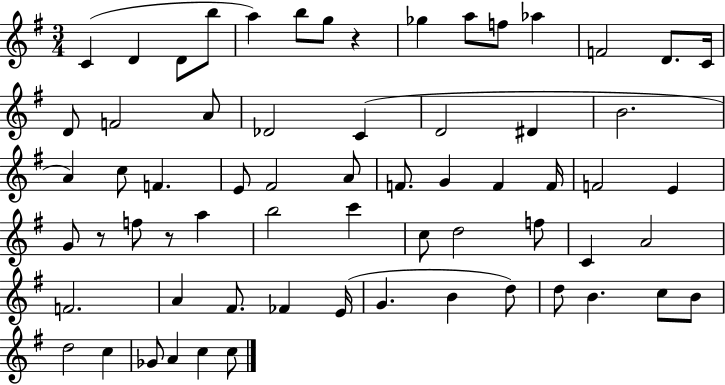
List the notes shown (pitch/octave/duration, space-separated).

C4/q D4/q D4/e B5/e A5/q B5/e G5/e R/q Gb5/q A5/e F5/e Ab5/q F4/h D4/e. C4/s D4/e F4/h A4/e Db4/h C4/q D4/h D#4/q B4/h. A4/q C5/e F4/q. E4/e F#4/h A4/e F4/e. G4/q F4/q F4/s F4/h E4/q G4/e R/e F5/e R/e A5/q B5/h C6/q C5/e D5/h F5/e C4/q A4/h F4/h. A4/q F#4/e. Fb4/q E4/s G4/q. B4/q D5/e D5/e B4/q. C5/e B4/e D5/h C5/q Gb4/e A4/q C5/q C5/e